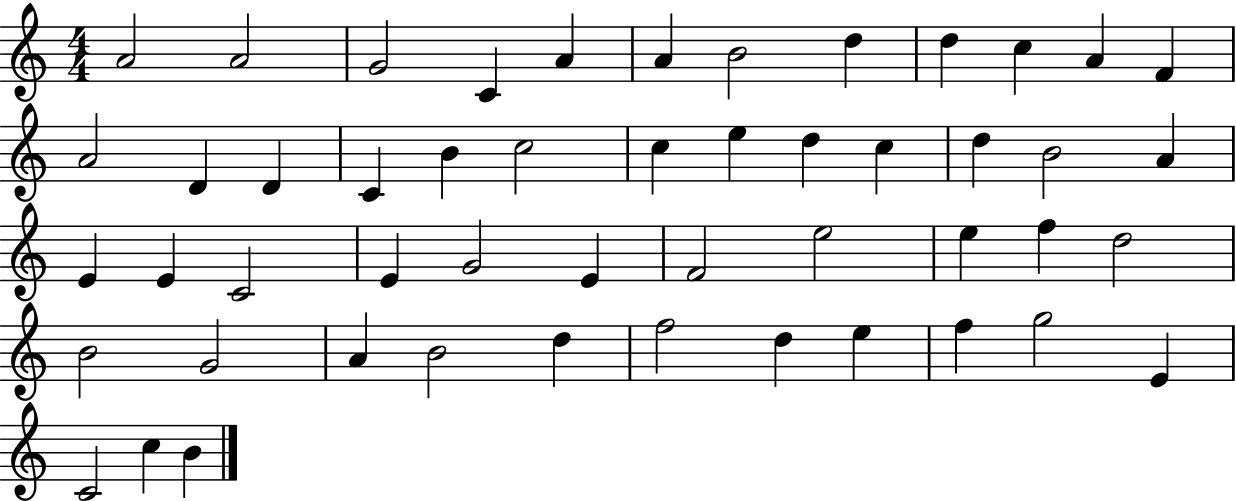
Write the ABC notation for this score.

X:1
T:
M:4/4
L:1/8
K:C
A4 A4 | G4 C2 A2 | A2 B4 d2 | d2 c2 A2 F2 |
A4 D2 D2 | C2 B2 c4 | c2 e2 d2 c2 | d2 B4 A2 |
E2 E2 C4 | E2 G4 E2 | F4 e4 | e2 f2 d4 |
B4 G4 | A2 B4 d2 | f4 d2 e2 | f2 g4 E2 |
C4 c2 B2 |]